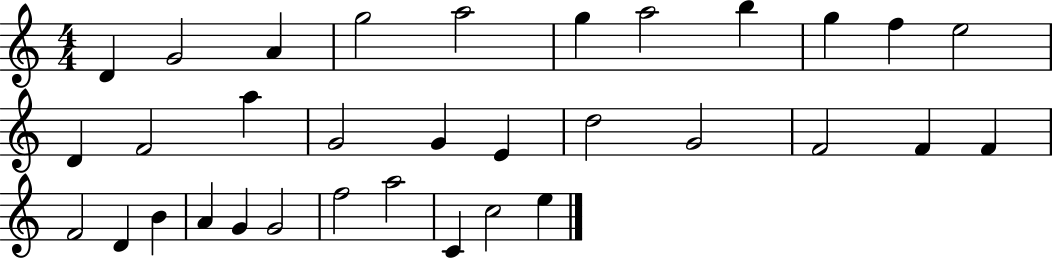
D4/q G4/h A4/q G5/h A5/h G5/q A5/h B5/q G5/q F5/q E5/h D4/q F4/h A5/q G4/h G4/q E4/q D5/h G4/h F4/h F4/q F4/q F4/h D4/q B4/q A4/q G4/q G4/h F5/h A5/h C4/q C5/h E5/q